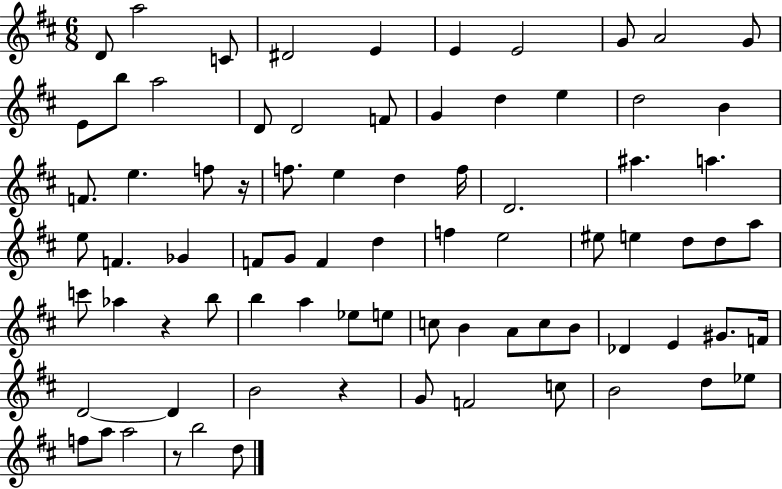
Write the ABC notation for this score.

X:1
T:
M:6/8
L:1/8
K:D
D a4 =C | ^D4 E2 | E2 E4 | G A4 G |
E b a4 | D D4 =F | G2 d2 e2 | d4 B2 |
=F3/2 e3 =f z/2 | =f3/2 e2 d2 =f/2 | D6 | ^a3 =a3 |
e =F3 _G2 | =F G =F2 d2 | =f2 e4 | ^e =e2 d d a |
=c' _a2 z2 b | b2 a2 _e =e | =c B2 A =c B | _D2 E2 ^G3/2 =F/2 |
D4- D2 | B4 z2 | G =F4 =c | B4 d _e |
=f a a4 | z b4 d |]